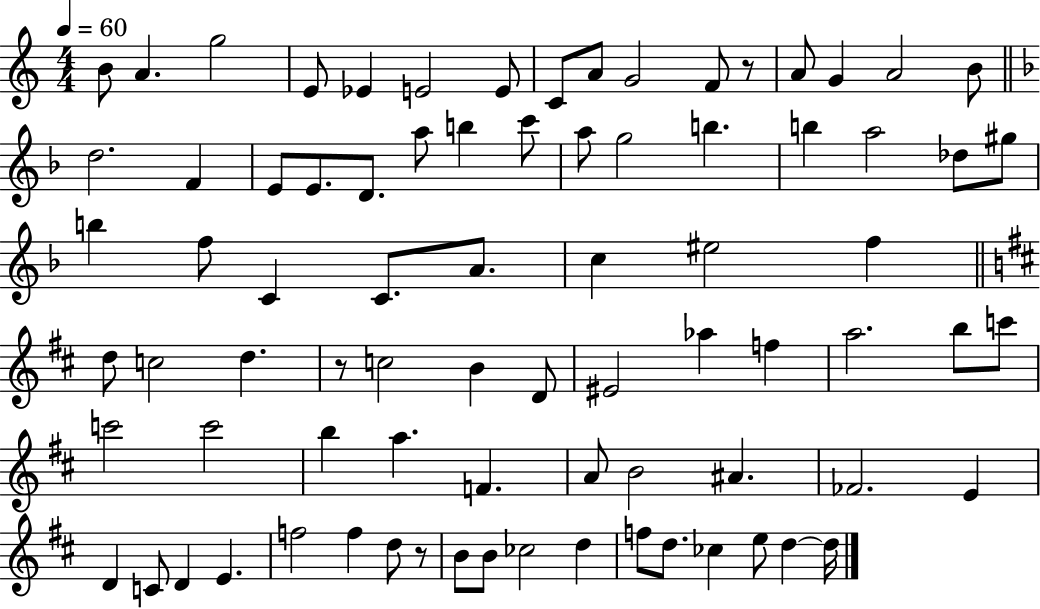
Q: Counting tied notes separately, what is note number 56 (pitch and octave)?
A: A4